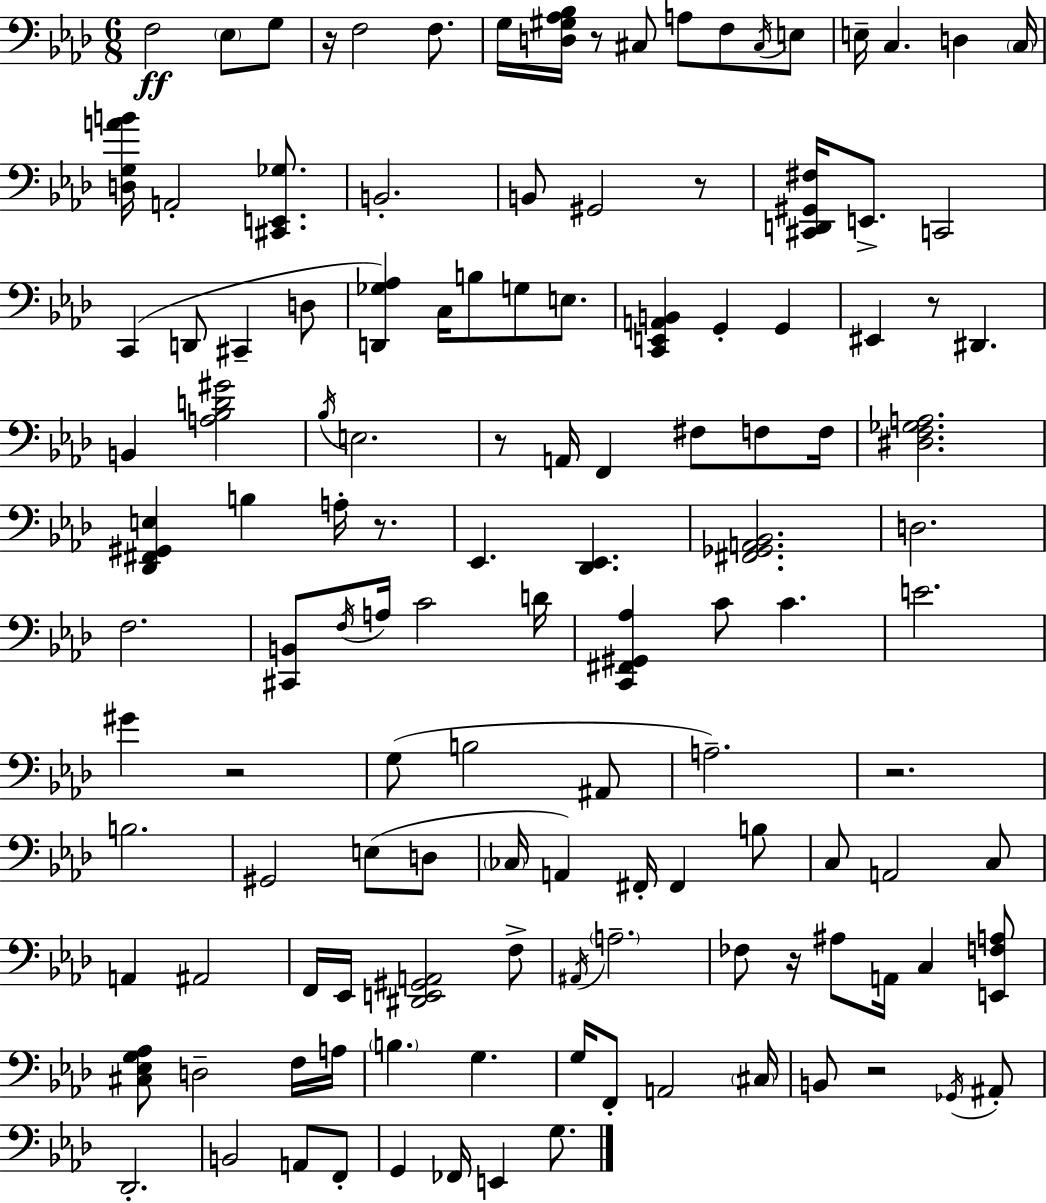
X:1
T:
M:6/8
L:1/8
K:Ab clef=bass
!ff!F,4 E, G, | z/2 F,4 F,3/2 | G,/2 [=D,^G,A,B,]/2 z ^C, =A, F, {/^C,/2} =E, | !tenuto!=E,/2 C,3 =D,2 C,/2 |
[=D,G,=A=B]/2 .=A,,4 [^C,,=E,,_G,]3/2 | .=B,,6 | =B,, ^G,,4 z | [^C,,=D,,^G,,^F,]/2 !accent!=E,,3/2 =C,,4 |
(C,,2 =D,, !tenuto!^C,,2 =D, | [=D,,_G,A,]2) C,/2 =B, =G, =E,3/2 | [C,,=E,,=A,,=B,,]2 .G,,2 G,,2 | ^E,,2 z ^D,,3 |
=B,,2 [=A,_B,=D^G]4 | {/B,/2} =E,6 | z =A,,/2 F,,2 ^F, =F, =F,/2 | [^D,F,_G,=A,]6 |
[D,,^F,,^G,,=E,]2 =B,2 .=A,/2 z3/2 | E,,3 [D,,E,,]3 | [^F,,_G,,=A,,B,,]6 | =D,6 |
F,6 | [^C,,=B,,] {/F,/2} =A,/2 =C4 =D/2 | [C,,^F,,^G,,A,]2 C C3 | =E6 |
^G2 z4 | (G, =B,4 ^A,, | !tenuto!=A,6) | z6 |
=B,6 | ^G,,4 (=E, =D, | _C,/2 =A,,2) .^F,,/2 ^F,,2 =B, | C, =A,,4 C, |
=A,,2 ^A,,4 | F,,/2 E,,/2 [^D,,=E,,^G,,=A,,]4 !accent!F, | {/^A,,/2} !tenuto!=A,6 | _F, z/2 ^A, =A,,/2 C,2 [=E,,=F,=A,] |
[^C,E,G,A,] !tenuto!=D,4 F,/2 =A,/2 | =B,3 G,3 | G,/2 .F,, =A,,4 ^C,/2 | =B,, z4 {/_G,,/2} .^A,, |
.D,,6 | =B,,4 =A,, .F,, | G,,2 _F,,/2 =E,,2 G,3/2 |]